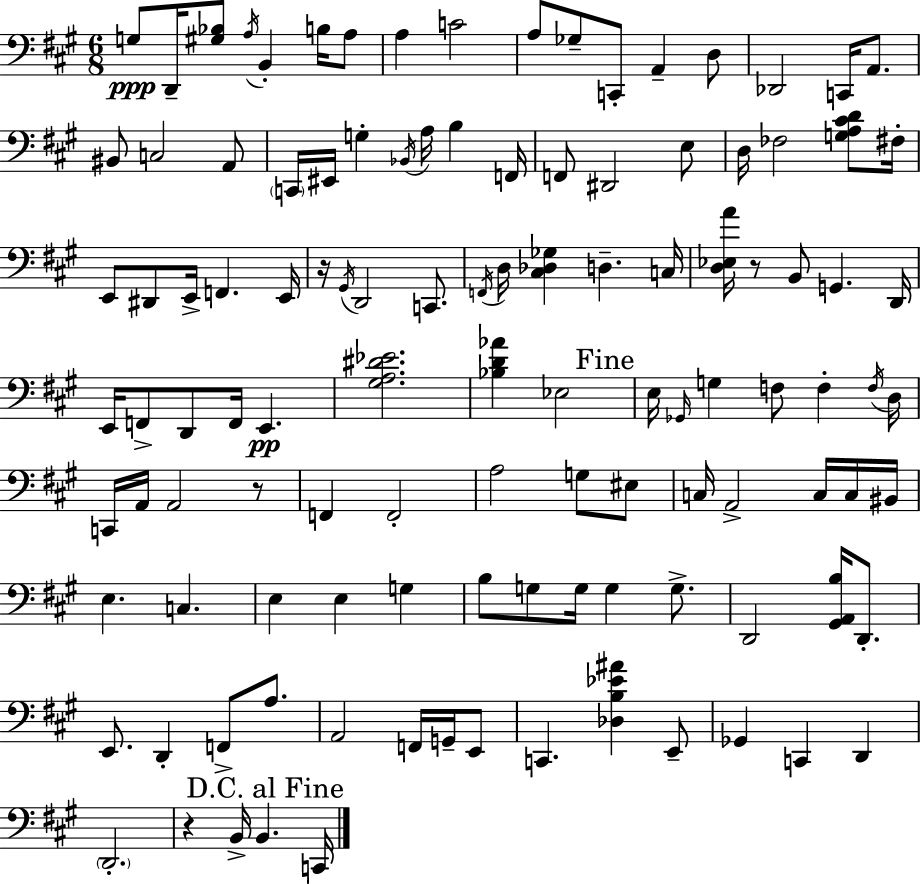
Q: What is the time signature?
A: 6/8